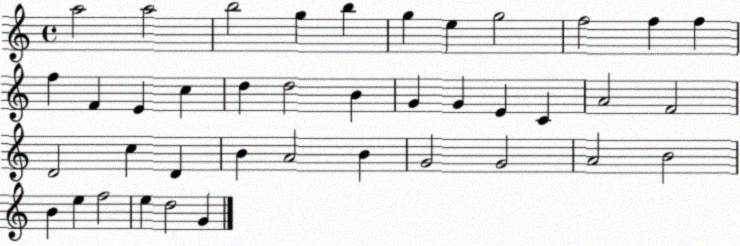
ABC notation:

X:1
T:
M:C
L:1/8
K:C
a4 a4 | b4 g2 b2 | g2 e2 g4 | f4 f2 f2 |
f2 F2 E2 c2 | d2 d4 B2 | G2 G2 E2 C2 | A4 F4 |
D4 c2 D2 | B2 A4 B2 | G4 G4 | A4 B4 |
B2 e2 f4 | e2 d4 G2 |]